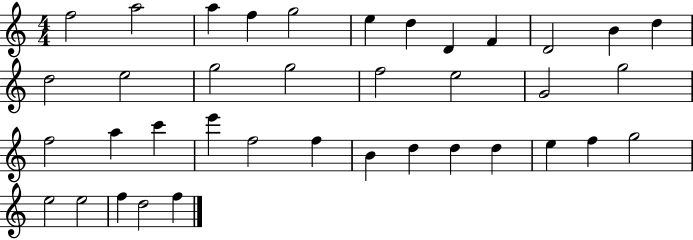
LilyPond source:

{
  \clef treble
  \numericTimeSignature
  \time 4/4
  \key c \major
  f''2 a''2 | a''4 f''4 g''2 | e''4 d''4 d'4 f'4 | d'2 b'4 d''4 | \break d''2 e''2 | g''2 g''2 | f''2 e''2 | g'2 g''2 | \break f''2 a''4 c'''4 | e'''4 f''2 f''4 | b'4 d''4 d''4 d''4 | e''4 f''4 g''2 | \break e''2 e''2 | f''4 d''2 f''4 | \bar "|."
}